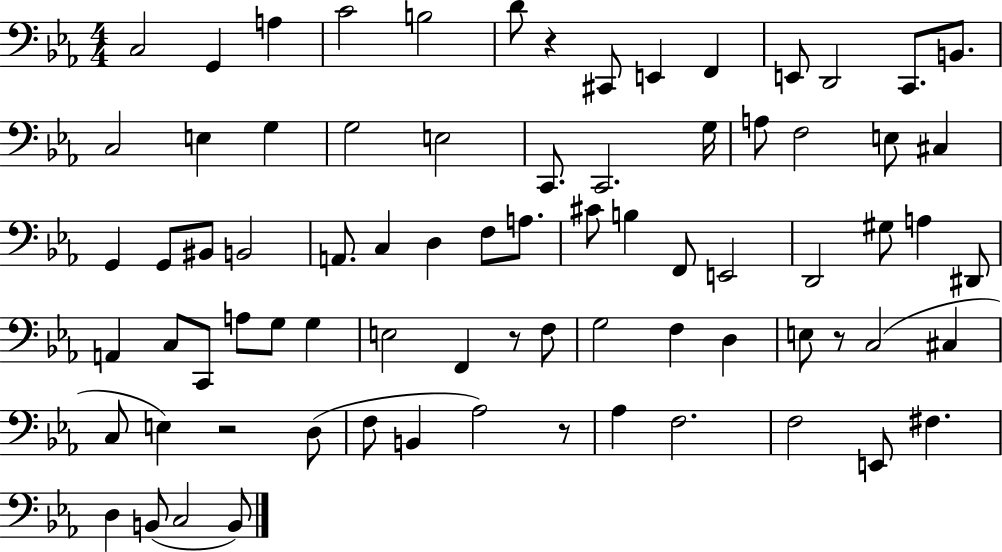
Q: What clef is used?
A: bass